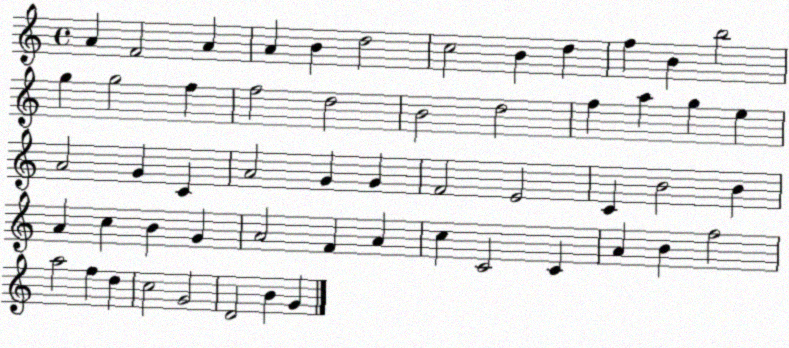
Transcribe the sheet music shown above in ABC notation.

X:1
T:
M:C
L:1/8
K:C
A2 F4 A2 | A2 B2 d4 | c4 B2 d2 | f2 B2 b4 |
g2 g4 f2 | f4 d4 | B4 d4 | f2 a2 g2 e2 |
A4 G2 C2 | A4 G2 G2 | F4 E4 | C2 B4 B2 |
A2 c2 B2 G2 | A4 F2 A2 | c2 C4 C2 | A2 B2 f4 |
a4 f2 d2 | c4 G4 | D4 B2 G2 |]